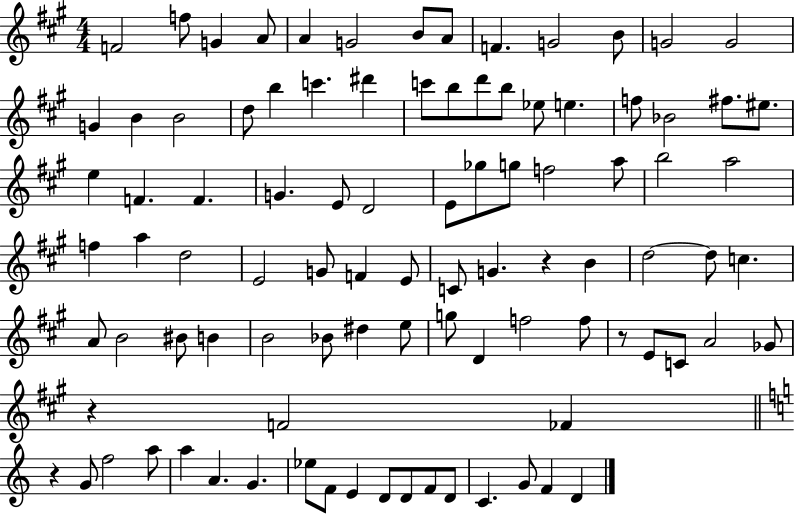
F4/h F5/e G4/q A4/e A4/q G4/h B4/e A4/e F4/q. G4/h B4/e G4/h G4/h G4/q B4/q B4/h D5/e B5/q C6/q. D#6/q C6/e B5/e D6/e B5/e Eb5/e E5/q. F5/e Bb4/h F#5/e. E#5/e. E5/q F4/q. F4/q. G4/q. E4/e D4/h E4/e Gb5/e G5/e F5/h A5/e B5/h A5/h F5/q A5/q D5/h E4/h G4/e F4/q E4/e C4/e G4/q. R/q B4/q D5/h D5/e C5/q. A4/e B4/h B#4/e B4/q B4/h Bb4/e D#5/q E5/e G5/e D4/q F5/h F5/e R/e E4/e C4/e A4/h Gb4/e R/q F4/h Fb4/q R/q G4/e F5/h A5/e A5/q A4/q. G4/q. Eb5/e F4/e E4/q D4/e D4/e F4/e D4/e C4/q. G4/e F4/q D4/q